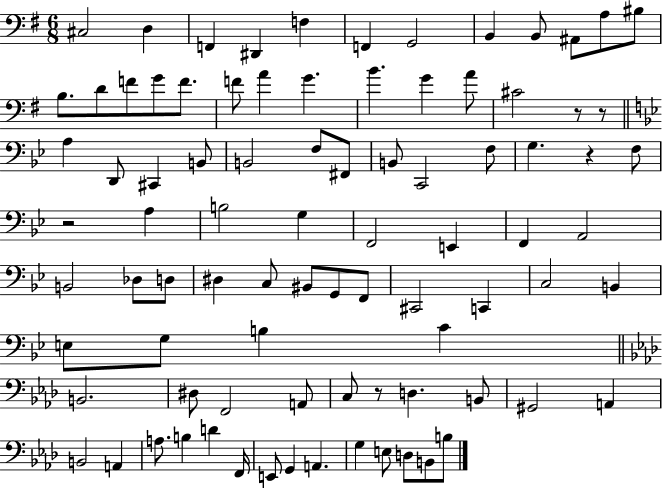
{
  \clef bass
  \numericTimeSignature
  \time 6/8
  \key g \major
  cis2 d4 | f,4 dis,4 f4 | f,4 g,2 | b,4 b,8 ais,8 a8 bis8 | \break b8. d'8 f'8 g'8 f'8. | f'8 a'4 g'4. | b'4. g'4 a'8 | cis'2 r8 r8 | \break \bar "||" \break \key g \minor a4 d,8 cis,4 b,8 | b,2 f8 fis,8 | b,8 c,2 f8 | g4. r4 f8 | \break r2 a4 | b2 g4 | f,2 e,4 | f,4 a,2 | \break b,2 des8 d8 | dis4 c8 bis,8 g,8 f,8 | cis,2 c,4 | c2 b,4 | \break e8 g8 b4 c'4 | \bar "||" \break \key aes \major b,2. | dis8 f,2 a,8 | c8 r8 d4. b,8 | gis,2 a,4 | \break b,2 a,4 | a8. b4 d'4 f,16 | e,8 g,4 a,4. | g4 e8 d8 b,8 b8 | \break \bar "|."
}